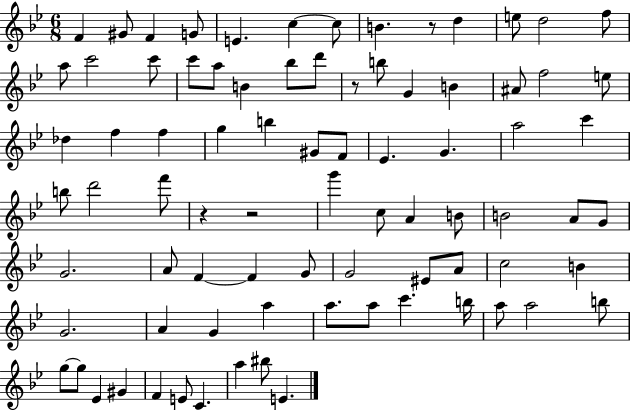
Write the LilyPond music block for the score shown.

{
  \clef treble
  \numericTimeSignature
  \time 6/8
  \key bes \major
  f'4 gis'8 f'4 g'8 | e'4. c''4~ c''8 | b'4. r8 d''4 | e''8 d''2 f''8 | \break a''8 c'''2 c'''8 | c'''8 a''8 b'4 bes''8 d'''8 | r8 b''8 g'4 b'4 | ais'8 f''2 e''8 | \break des''4 f''4 f''4 | g''4 b''4 gis'8 f'8 | ees'4. g'4. | a''2 c'''4 | \break b''8 d'''2 f'''8 | r4 r2 | g'''4 c''8 a'4 b'8 | b'2 a'8 g'8 | \break g'2. | a'8 f'4~ f'4 g'8 | g'2 eis'8 a'8 | c''2 b'4 | \break g'2. | a'4 g'4 a''4 | a''8. a''8 c'''4. b''16 | a''8 a''2 b''8 | \break g''8~ g''8 ees'4 gis'4 | f'4 e'8 c'4. | a''4 bis''8 e'4. | \bar "|."
}